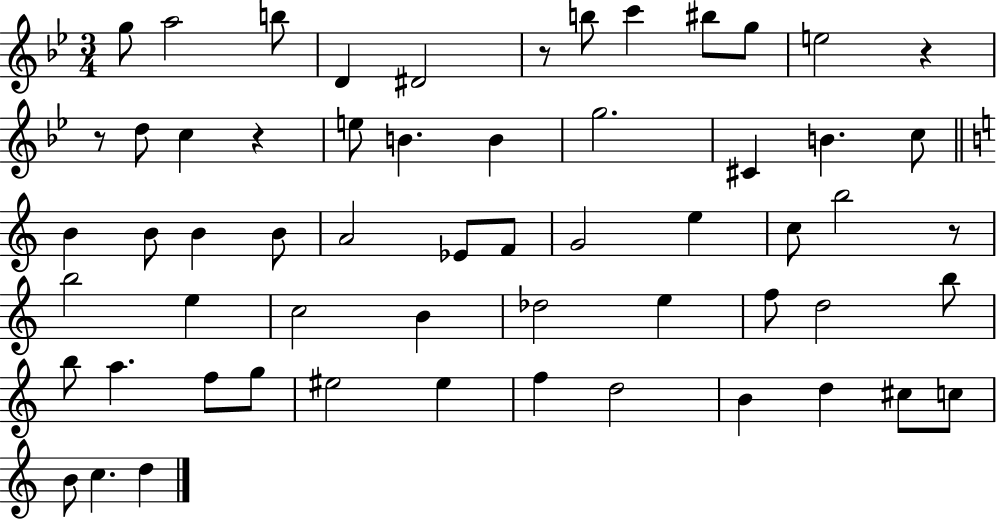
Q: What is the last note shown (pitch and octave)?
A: D5